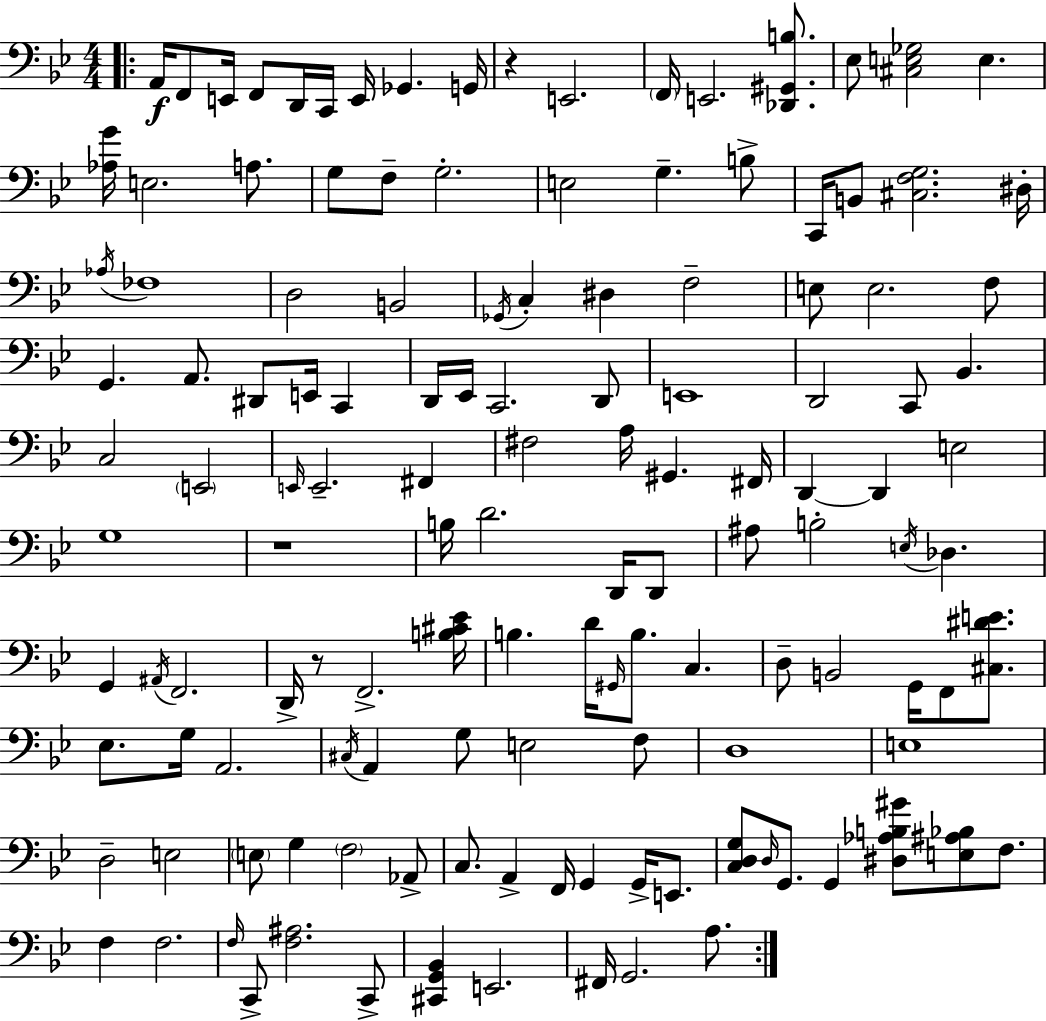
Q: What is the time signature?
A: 4/4